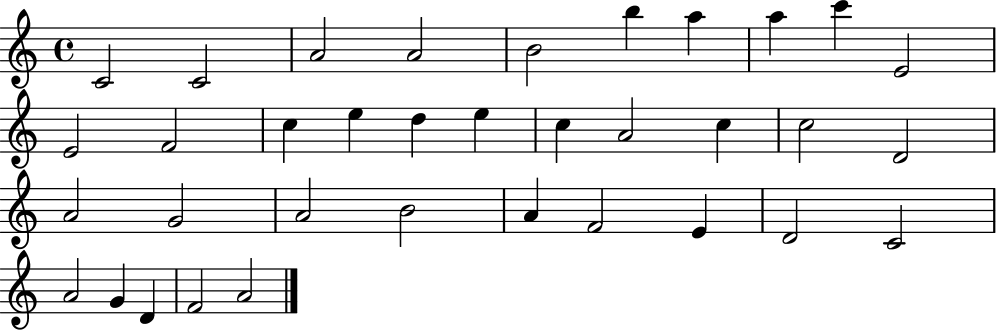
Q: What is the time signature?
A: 4/4